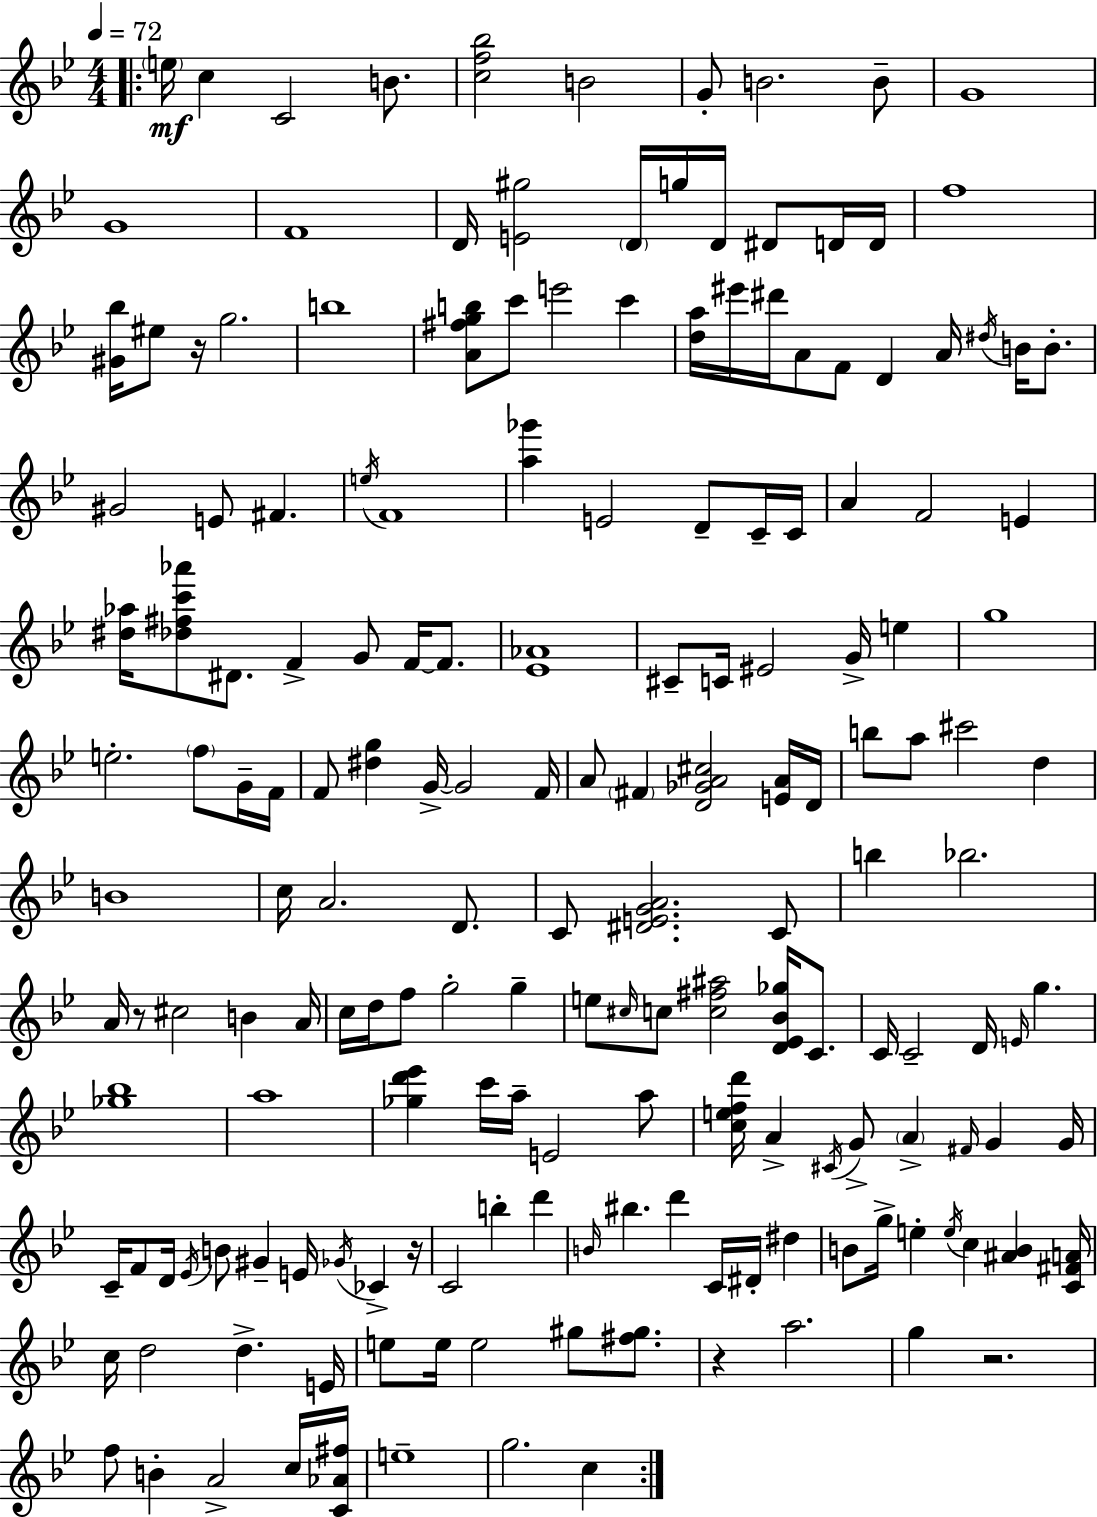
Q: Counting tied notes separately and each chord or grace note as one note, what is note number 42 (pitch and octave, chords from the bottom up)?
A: F#4